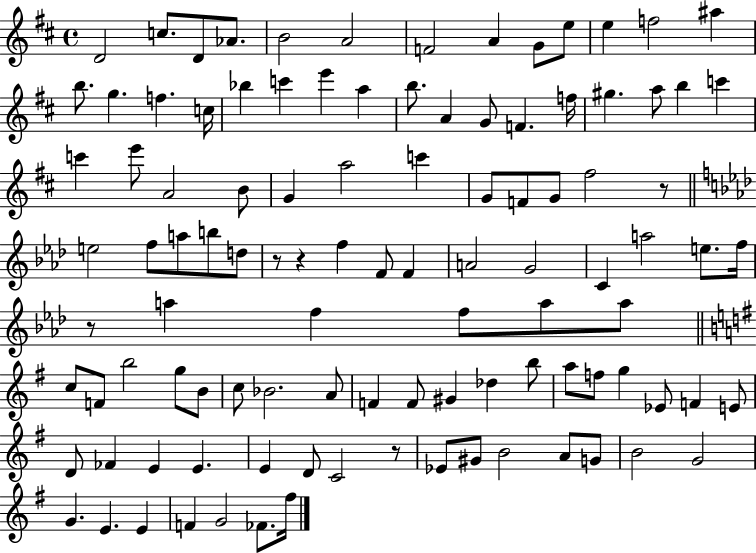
X:1
T:
M:C
L:1/8
K:D
D4 =c3/2 D _A3/2 | B4 A4 | =F4 A2 G e | e2 =f4 ^a2 |
b3/2 g3 =f3 =c/2 | _b2 =c'2 e'2 a2 | b3/2 A2 G =F3 =f/2 | ^g3 a b2 =c'2 |
=c'2 e' A4 B | G2 a4 =c'2 | G =F G ^f4 z ||
K:Ab
=e4 f =a =b =d | z z2 f2 F F2 | =A4 G4 | C2 =a4 =e3/2 f/2 |
z =a2 f2 f =a =a ||
K:Em
c =F b4 g B | c _B6 A | =F2 =F ^G2 _d2 b | a =f g2 _E =F2 =E |
D _F2 E2 E3 | E2 D C4 z | _E ^G B4 A =G | B4 G4 |
G3 E3 E2 | =F2 G4 _F3/2 ^f/2 |]